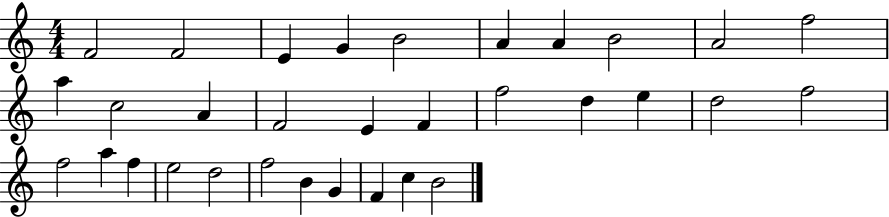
{
  \clef treble
  \numericTimeSignature
  \time 4/4
  \key c \major
  f'2 f'2 | e'4 g'4 b'2 | a'4 a'4 b'2 | a'2 f''2 | \break a''4 c''2 a'4 | f'2 e'4 f'4 | f''2 d''4 e''4 | d''2 f''2 | \break f''2 a''4 f''4 | e''2 d''2 | f''2 b'4 g'4 | f'4 c''4 b'2 | \break \bar "|."
}